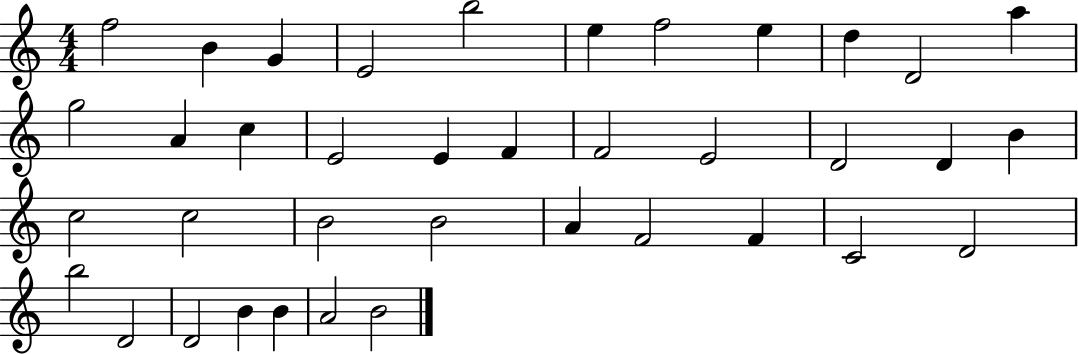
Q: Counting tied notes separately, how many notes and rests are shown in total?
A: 38